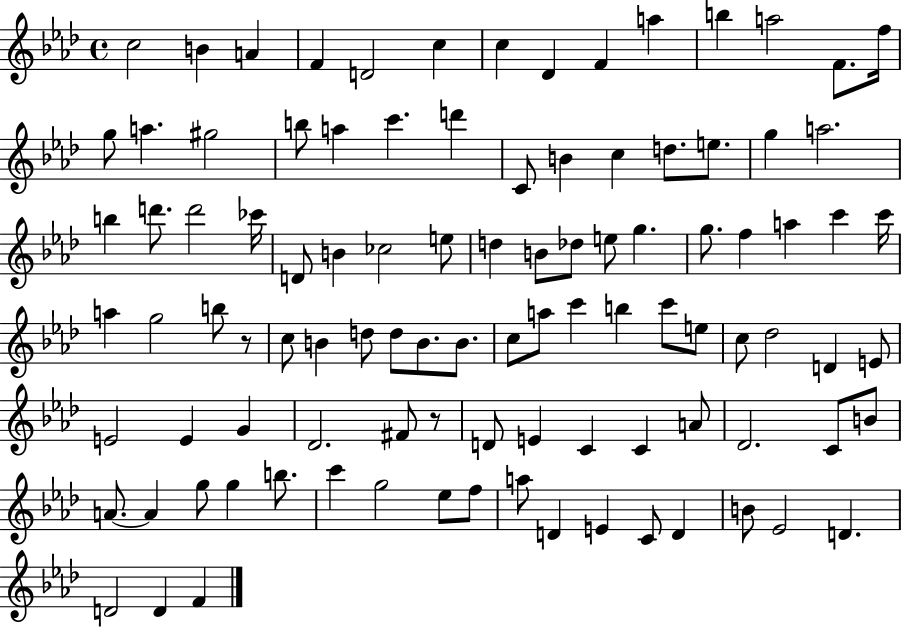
C5/h B4/q A4/q F4/q D4/h C5/q C5/q Db4/q F4/q A5/q B5/q A5/h F4/e. F5/s G5/e A5/q. G#5/h B5/e A5/q C6/q. D6/q C4/e B4/q C5/q D5/e. E5/e. G5/q A5/h. B5/q D6/e. D6/h Cb6/s D4/e B4/q Cb5/h E5/e D5/q B4/e Db5/e E5/e G5/q. G5/e. F5/q A5/q C6/q C6/s A5/q G5/h B5/e R/e C5/e B4/q D5/e D5/e B4/e. B4/e. C5/e A5/e C6/q B5/q C6/e E5/e C5/e Db5/h D4/q E4/e E4/h E4/q G4/q Db4/h. F#4/e R/e D4/e E4/q C4/q C4/q A4/e Db4/h. C4/e B4/e A4/e. A4/q G5/e G5/q B5/e. C6/q G5/h Eb5/e F5/e A5/e D4/q E4/q C4/e D4/q B4/e Eb4/h D4/q. D4/h D4/q F4/q